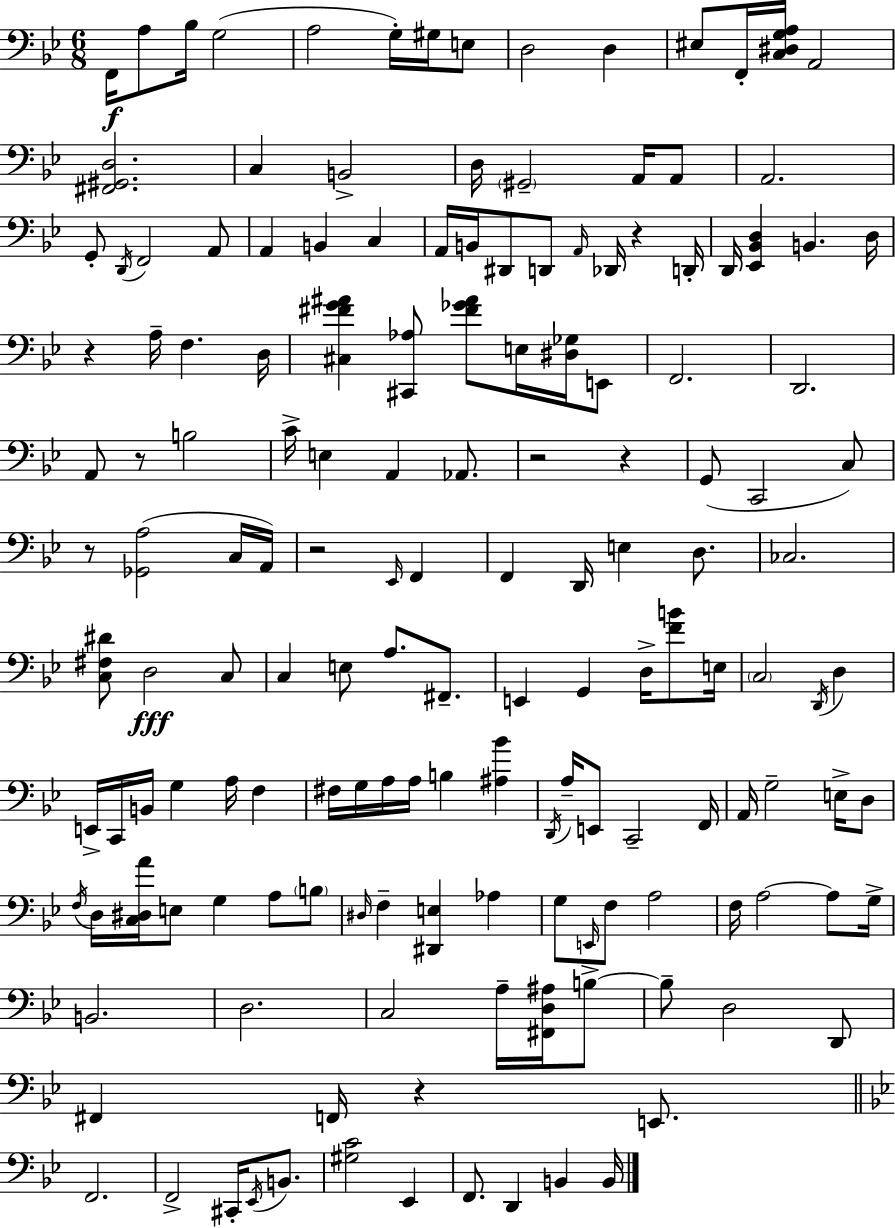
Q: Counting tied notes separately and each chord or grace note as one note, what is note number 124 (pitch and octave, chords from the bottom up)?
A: A3